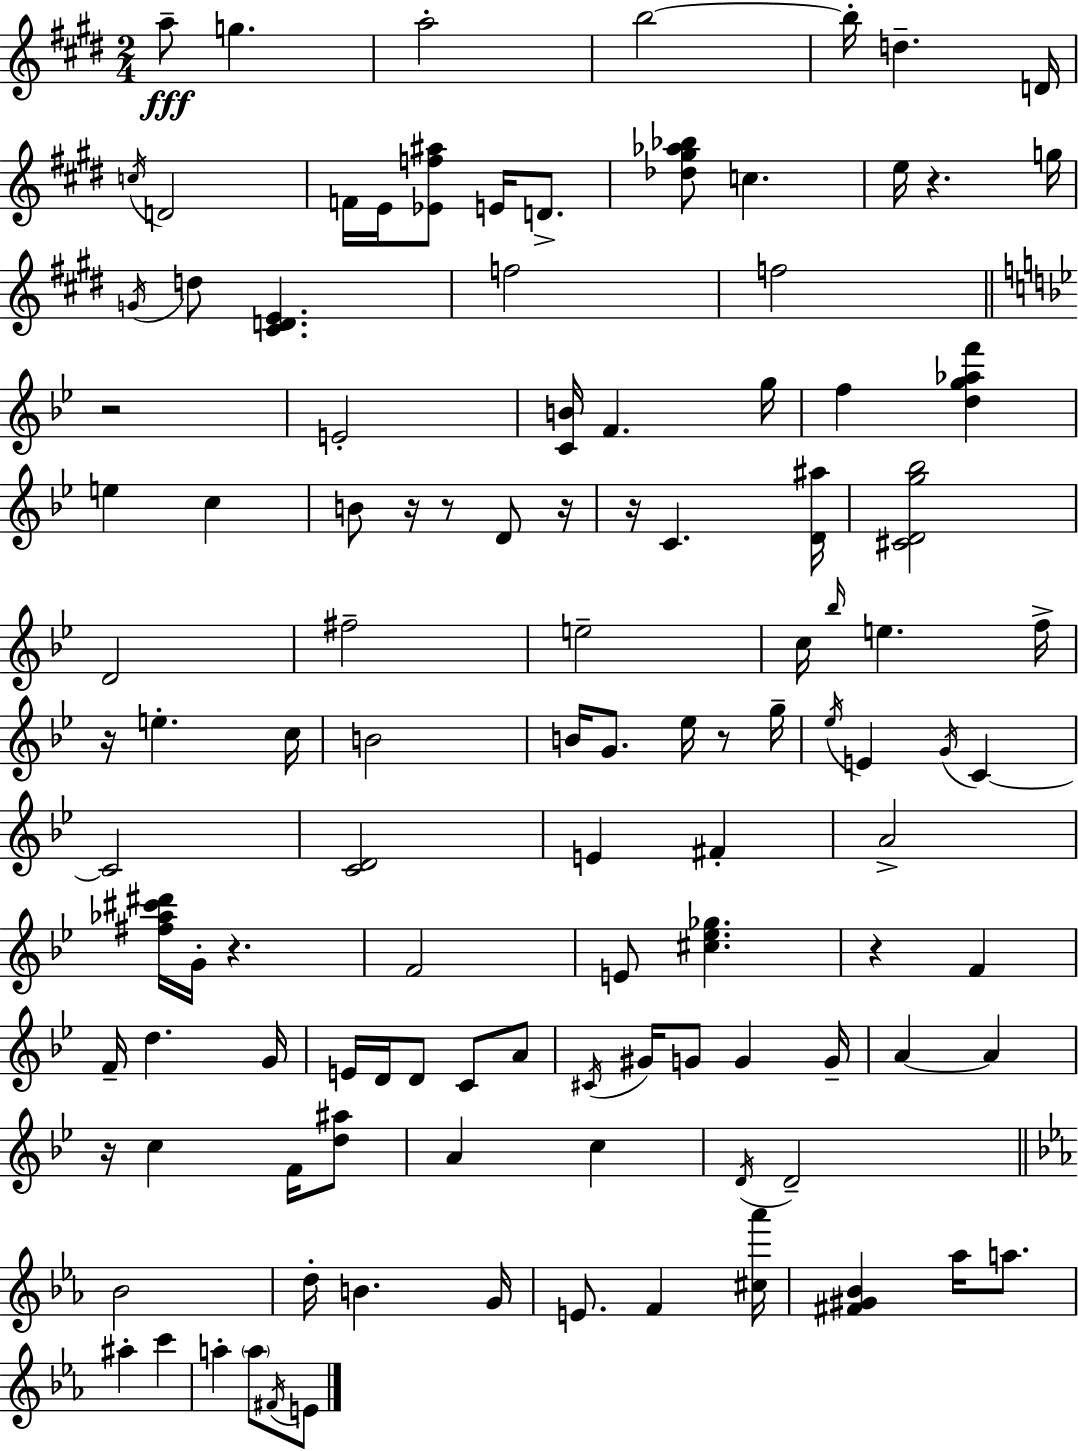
X:1
T:
M:2/4
L:1/8
K:E
!fff!!tenuto!a =g3 | .a4 | b4- | .b/2 !tenuto!=d3 =D/2 |
{/=c/2} =D4 | =F/2 E/2 [_E=f^a] =E/2 !accent!=D3/2 | [_dg_a_b] =c3 | e/2 z3 =g/2 |
{/=G/2} =d [C=DE]3 | =f4 | =f4 ||
K:Gm
z4 | .=E4 | [C=B]/2 F3 g/2 | f2 [dg_af']2 |
=e2 c2 | =B z/2 z D z/2 | z/2 C3 [D^a]/2 | [^CDgb]4 |
D4 | !tenuto!^f4 | !tenuto!=e4 | c/2 {b/2} =e3 !accent!f/2 |
z/2 .=e3 c/2 | =B4 | =B/2 G3/2 e/2 z !tenuto!g/2 | {/e/2} =E2 {/G/2} C2- |
C4 | [CD]4 | =E2 .^F2 | !accent!A4 |
[^f_a^c'^d']/2 .G/2 z3 | F4 | =E [^c_e_g]3 | z2 F2 |
!tenuto!F/2 d3 G/2 | =E/2 D/2 D C A | {/^C/2} ^G/2 =G =G2 !tenuto!=G/2 | A2- A2 |
z/2 c2 F/2 [d^a] | A2 c2 | {/D/2} !tenuto!D4 ||
K:Eb
B4 | .d/2 =B3 G/2 | =E3/2 F2 [^ca']/2 | [^F^GB]2 a/2 =a3/2 |
.^a2 c'2 | .=a2 =a {/^F/2} =E |]